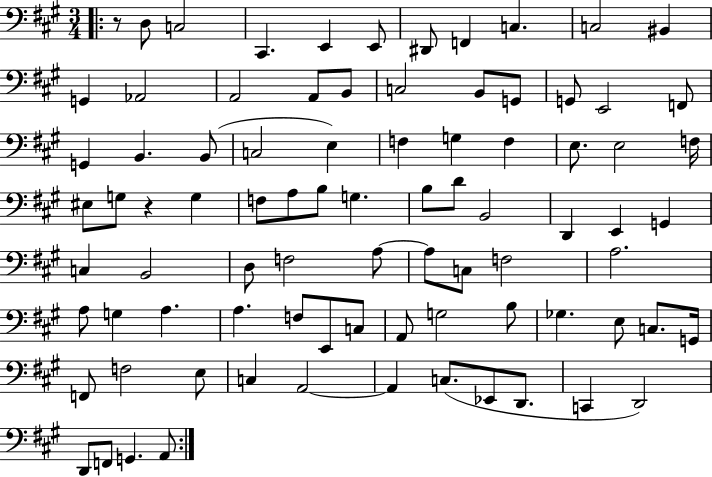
R/e D3/e C3/h C#2/q. E2/q E2/e D#2/e F2/q C3/q. C3/h B#2/q G2/q Ab2/h A2/h A2/e B2/e C3/h B2/e G2/e G2/e E2/h F2/e G2/q B2/q. B2/e C3/h E3/q F3/q G3/q F3/q E3/e. E3/h F3/s E#3/e G3/e R/q G3/q F3/e A3/e B3/e G3/q. B3/e D4/e B2/h D2/q E2/q G2/q C3/q B2/h D3/e F3/h A3/e A3/e C3/e F3/h A3/h. A3/e G3/q A3/q. A3/q. F3/e E2/e C3/e A2/e G3/h B3/e Gb3/q. E3/e C3/e. G2/s F2/e F3/h E3/e C3/q A2/h A2/q C3/e. Eb2/e D2/e. C2/q D2/h D2/e F2/e G2/q. A2/e